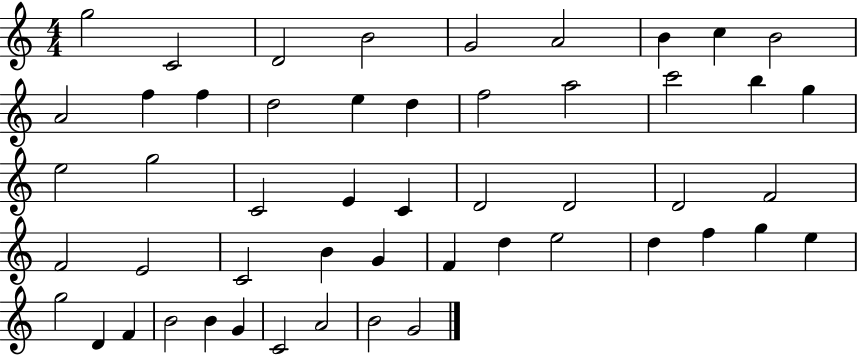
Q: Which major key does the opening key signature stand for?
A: C major